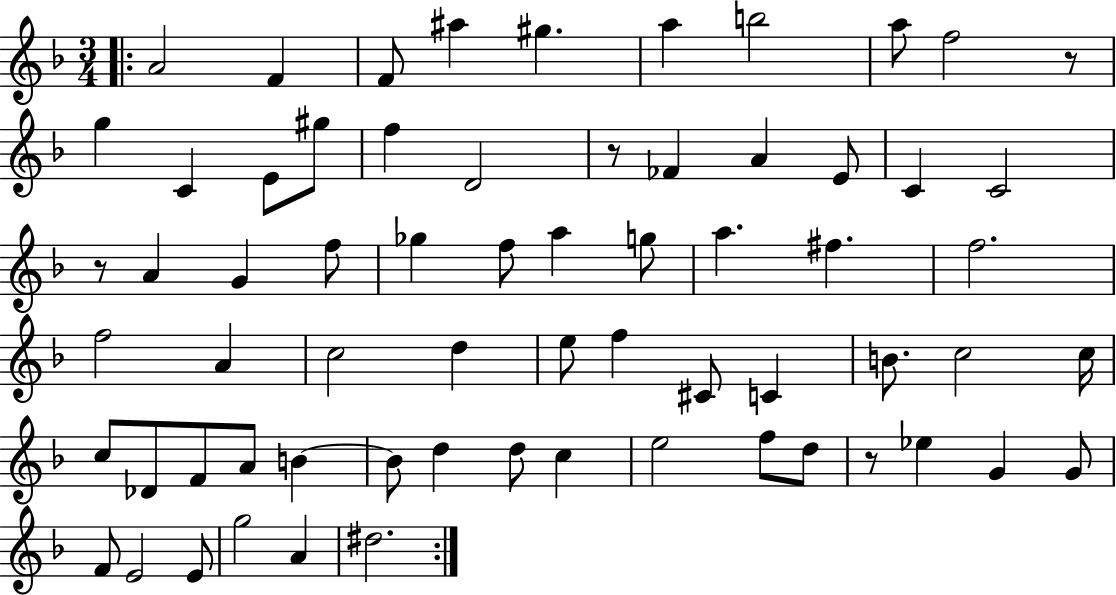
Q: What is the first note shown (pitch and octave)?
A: A4